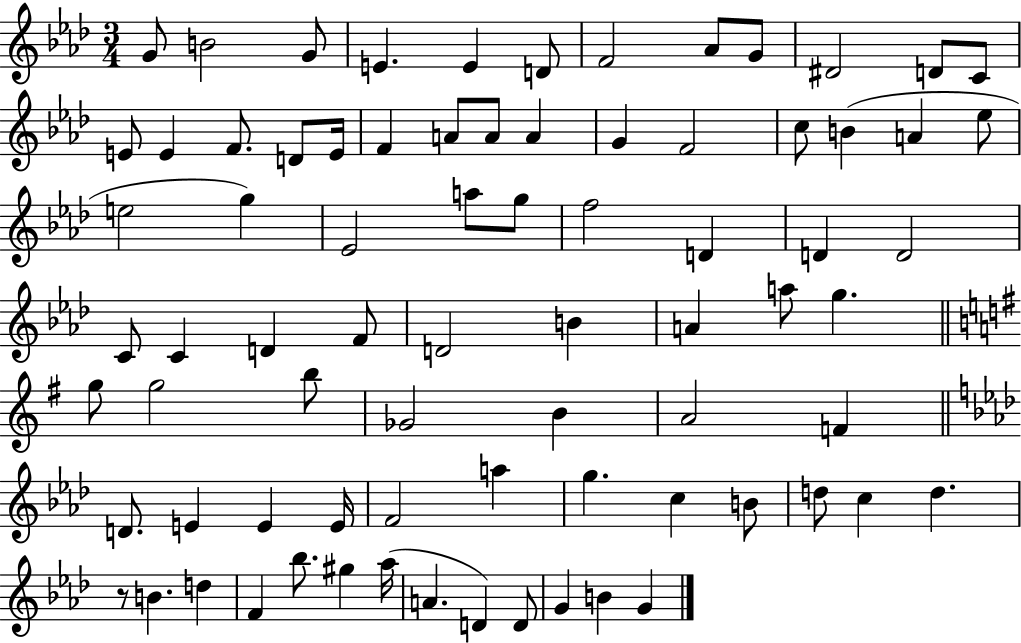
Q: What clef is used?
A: treble